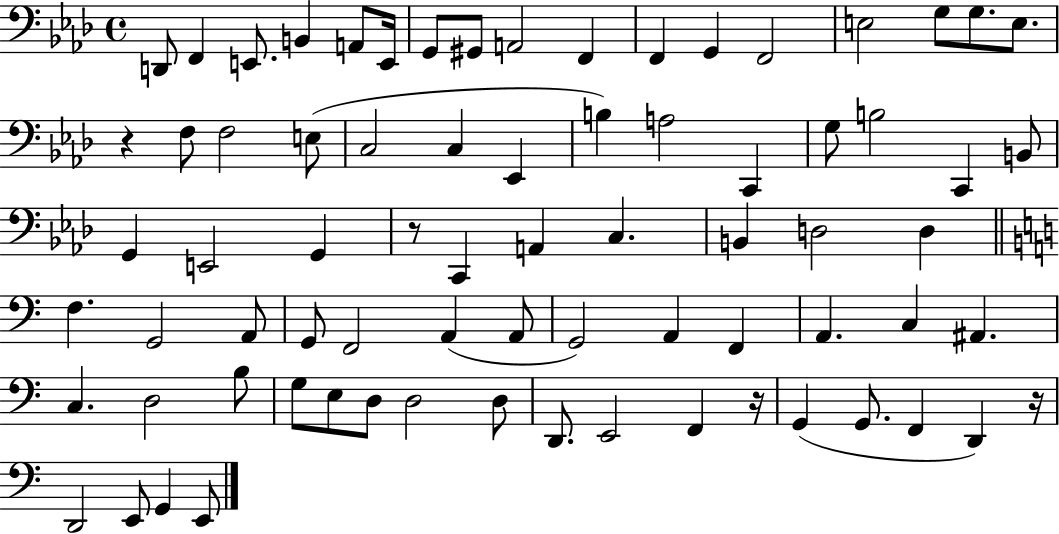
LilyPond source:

{
  \clef bass
  \time 4/4
  \defaultTimeSignature
  \key aes \major
  d,8 f,4 e,8. b,4 a,8 e,16 | g,8 gis,8 a,2 f,4 | f,4 g,4 f,2 | e2 g8 g8. e8. | \break r4 f8 f2 e8( | c2 c4 ees,4 | b4) a2 c,4 | g8 b2 c,4 b,8 | \break g,4 e,2 g,4 | r8 c,4 a,4 c4. | b,4 d2 d4 | \bar "||" \break \key c \major f4. g,2 a,8 | g,8 f,2 a,4( a,8 | g,2) a,4 f,4 | a,4. c4 ais,4. | \break c4. d2 b8 | g8 e8 d8 d2 d8 | d,8. e,2 f,4 r16 | g,4( g,8. f,4 d,4) r16 | \break d,2 e,8 g,4 e,8 | \bar "|."
}